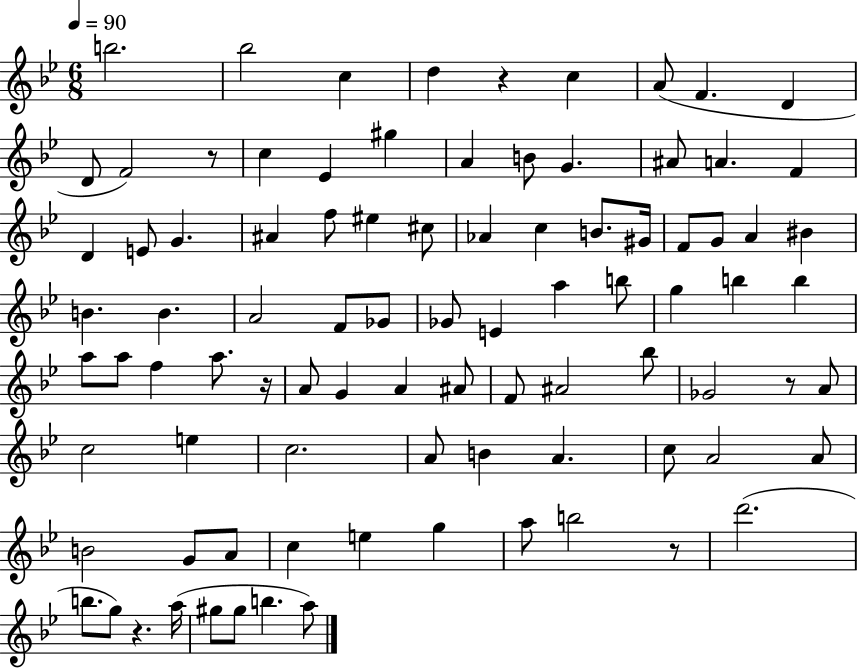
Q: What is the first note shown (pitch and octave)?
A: B5